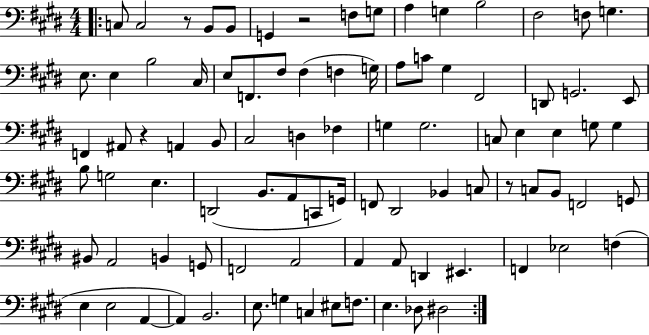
{
  \clef bass
  \numericTimeSignature
  \time 4/4
  \key e \major
  \repeat volta 2 { \bar ".|:" c8 c2 r8 b,8 b,8 | g,4 r2 f8 g8 | a4 g4 b2 | fis2 f8 g4. | \break e8. e4 b2 cis16 | e8 f,8. fis8 fis4( f4 g16) | a8 c'8 gis4 fis,2 | d,8 g,2. e,8 | \break f,4 ais,8 r4 a,4 b,8 | cis2 d4 fes4 | g4 g2. | c8 e4 e4 g8 g4 | \break b8 g2 e4. | d,2( b,8. a,8 c,8 g,16) | f,8 dis,2 bes,4 c8 | r8 c8 b,8 f,2 g,8 | \break bis,8 a,2 b,4 g,8 | f,2 a,2 | a,4 a,8 d,4 eis,4. | f,4 ees2 f4( | \break e4 e2 a,4~ | a,4) b,2. | e8. g4 c4 eis8 f8. | e4. des8 dis2 | \break }
}